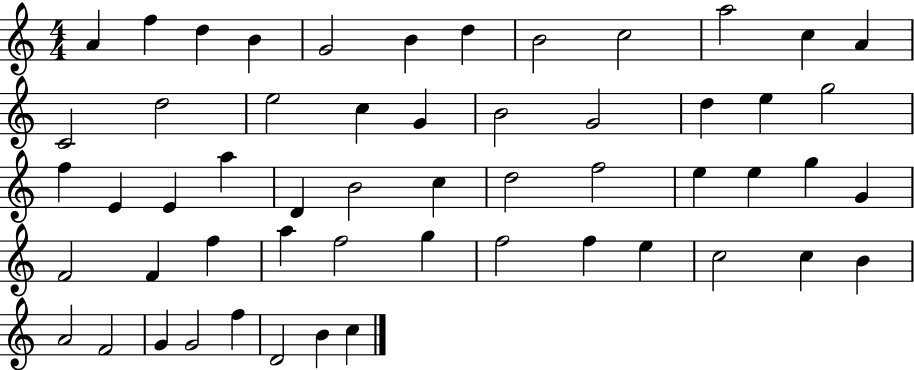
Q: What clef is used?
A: treble